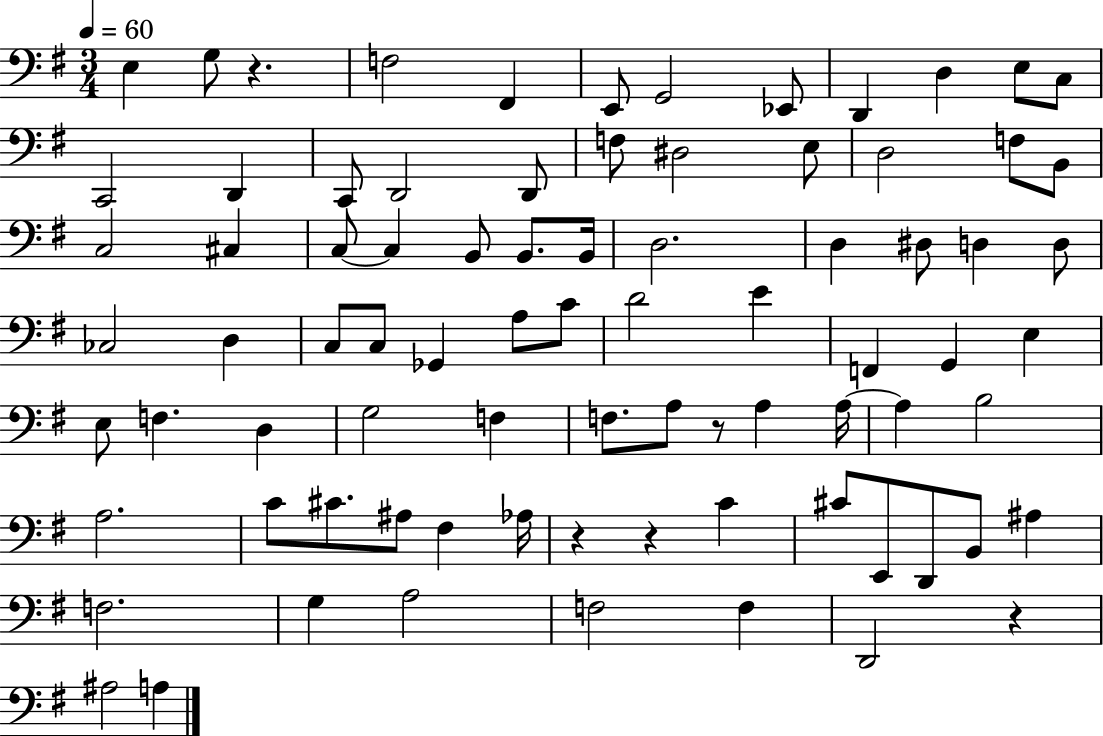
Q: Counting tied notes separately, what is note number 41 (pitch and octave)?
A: C4